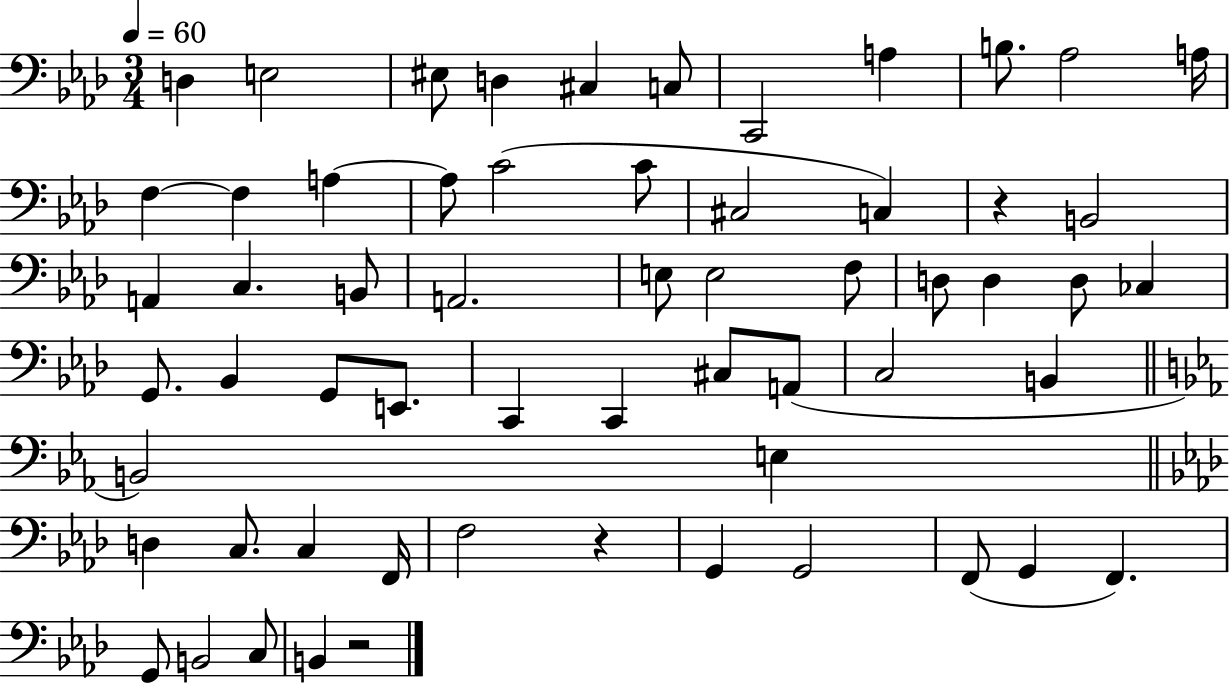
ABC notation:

X:1
T:
M:3/4
L:1/8
Q:1/4=60
K:Ab clef=bass
=D,2 =E,4 | ^E, =D,2 ^C,2 =C, | C,,4 =A,2 | =B,3/2 A,4 =A,/2 |
F,2- F,2 =A,2- | =A, (C4 C | ^C,4 =C,2) | z2 =B,,4 |
=A,,2 C,3 =B,, | =A,,6 | =E, =E,4 F, | =D, =D,2 =D, _C,2 |
G,,3/2 B,,2 G,, =E,,3/2 | C,,2 C,,2 ^C, (=A,, | C,4 =B,,2 ||
K:Eb clef=bass
=B,,4) =E,2 ||
K:Ab clef=bass
=D,2 C,3/2 C,2 F,,/2 | F,4 z2 | G,,2 G,,4 | (F,, G,,2 F,,3) |
G,, =B,,4 C, | =B,,2 z4 |]